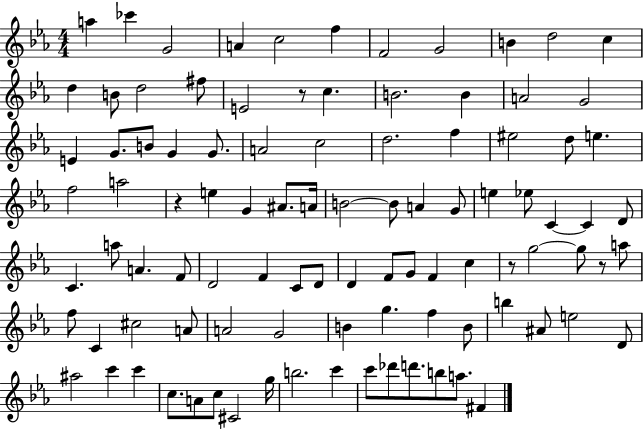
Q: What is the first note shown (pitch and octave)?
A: A5